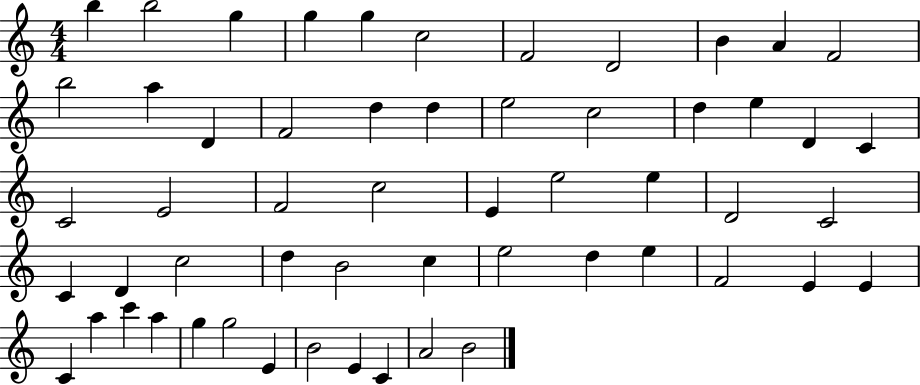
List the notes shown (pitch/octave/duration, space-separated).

B5/q B5/h G5/q G5/q G5/q C5/h F4/h D4/h B4/q A4/q F4/h B5/h A5/q D4/q F4/h D5/q D5/q E5/h C5/h D5/q E5/q D4/q C4/q C4/h E4/h F4/h C5/h E4/q E5/h E5/q D4/h C4/h C4/q D4/q C5/h D5/q B4/h C5/q E5/h D5/q E5/q F4/h E4/q E4/q C4/q A5/q C6/q A5/q G5/q G5/h E4/q B4/h E4/q C4/q A4/h B4/h